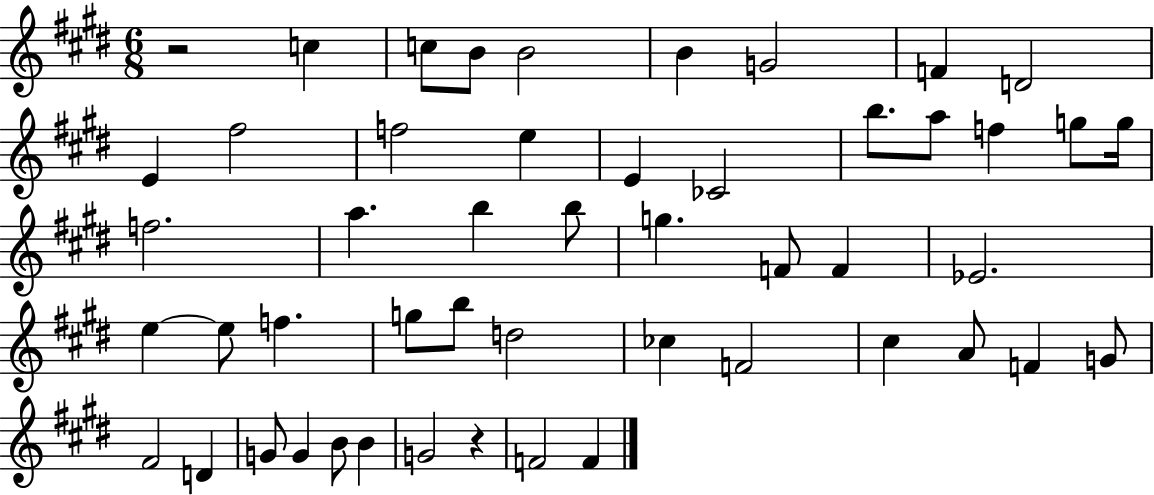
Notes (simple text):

R/h C5/q C5/e B4/e B4/h B4/q G4/h F4/q D4/h E4/q F#5/h F5/h E5/q E4/q Cb4/h B5/e. A5/e F5/q G5/e G5/s F5/h. A5/q. B5/q B5/e G5/q. F4/e F4/q Eb4/h. E5/q E5/e F5/q. G5/e B5/e D5/h Cb5/q F4/h C#5/q A4/e F4/q G4/e F#4/h D4/q G4/e G4/q B4/e B4/q G4/h R/q F4/h F4/q